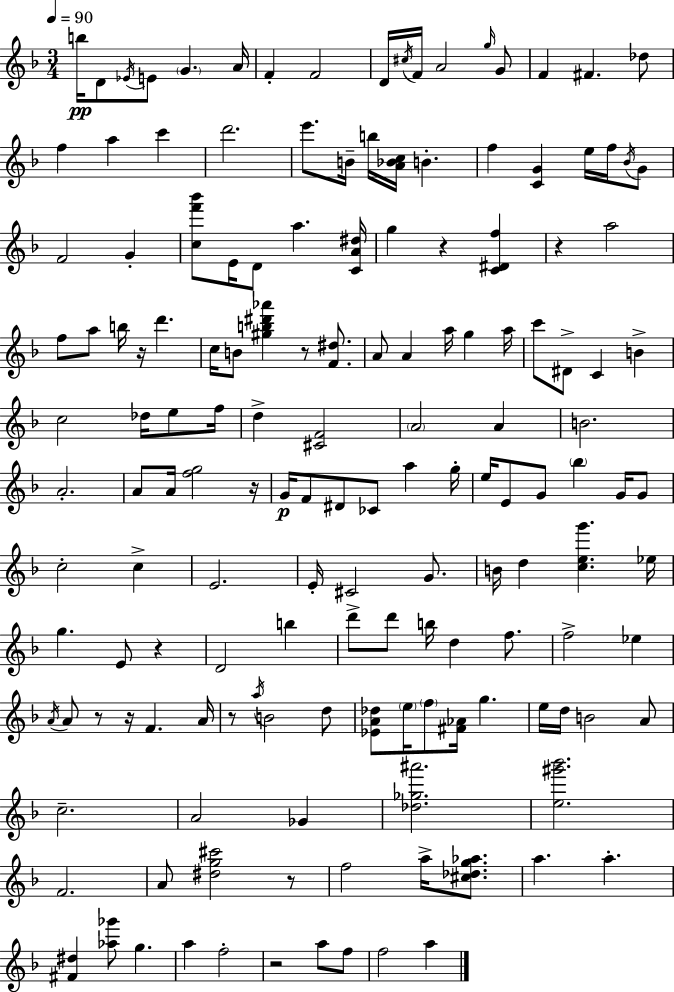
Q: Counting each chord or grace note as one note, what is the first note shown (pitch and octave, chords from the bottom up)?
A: B5